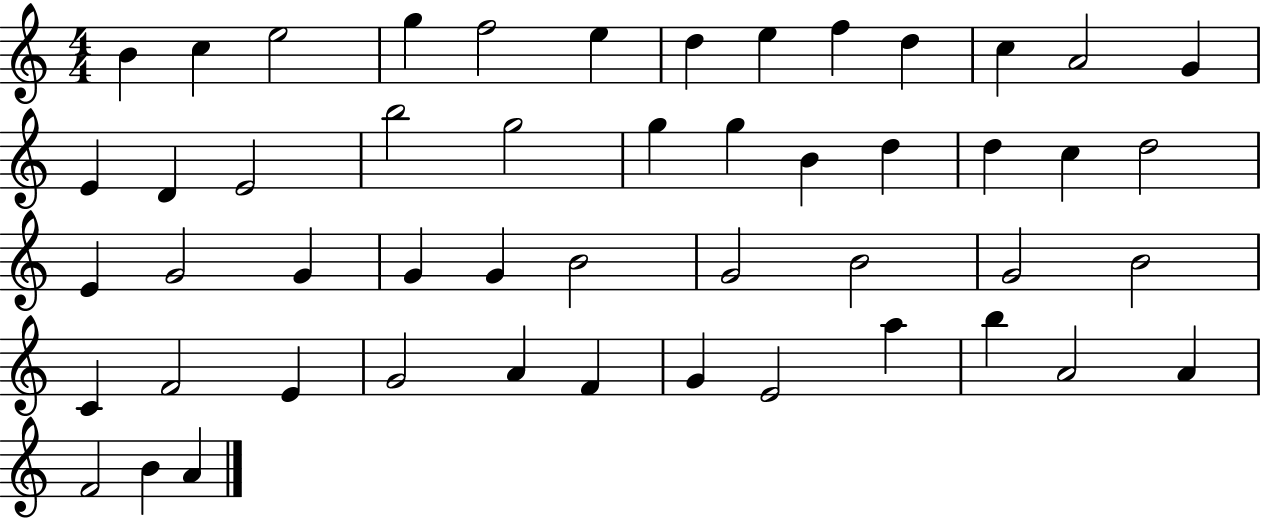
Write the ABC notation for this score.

X:1
T:
M:4/4
L:1/8
K:C
B2 c2 e4 | g2 f4 e2 | d2 e2 f2 d2 | c2 A4 G2 |
E2 D2 E4 | b4 g4 | g2 g2 B2 d2 | d2 c2 d4 |
E2 G4 G2 | G2 G2 B4 | G4 B4 | G4 B4 |
C2 F4 E2 | G4 A2 F2 | G2 E4 a2 | b2 A4 A2 |
F4 B2 A2 |]